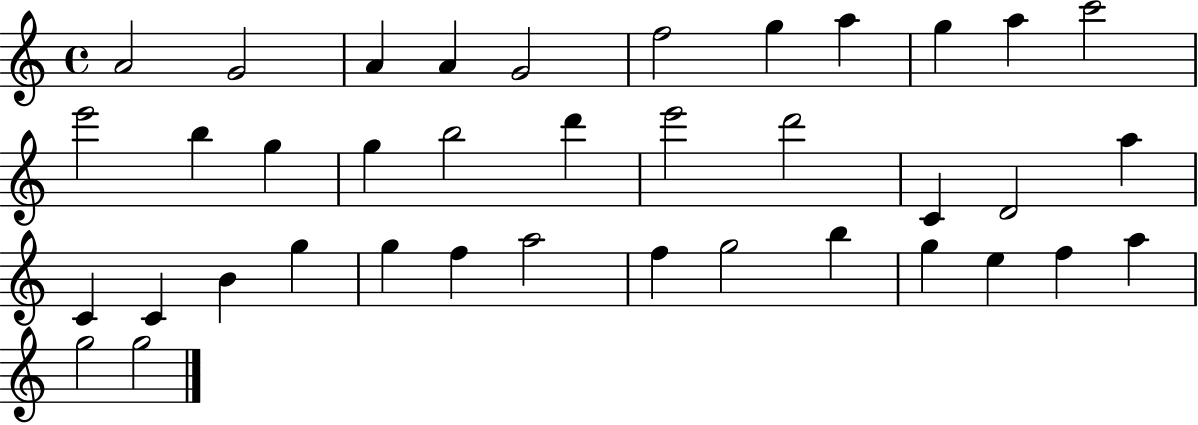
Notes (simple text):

A4/h G4/h A4/q A4/q G4/h F5/h G5/q A5/q G5/q A5/q C6/h E6/h B5/q G5/q G5/q B5/h D6/q E6/h D6/h C4/q D4/h A5/q C4/q C4/q B4/q G5/q G5/q F5/q A5/h F5/q G5/h B5/q G5/q E5/q F5/q A5/q G5/h G5/h